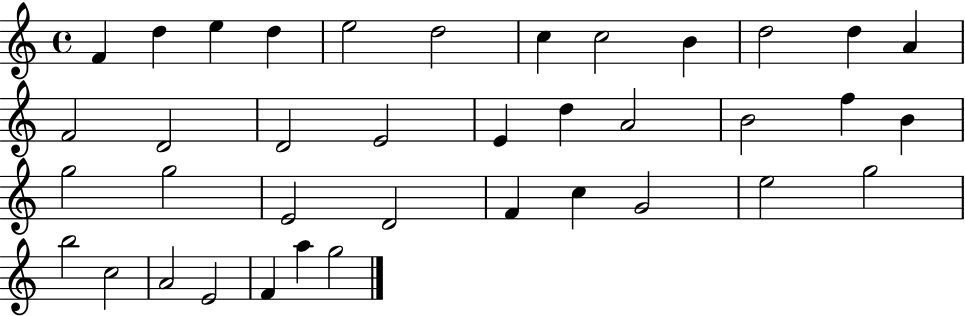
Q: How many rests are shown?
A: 0